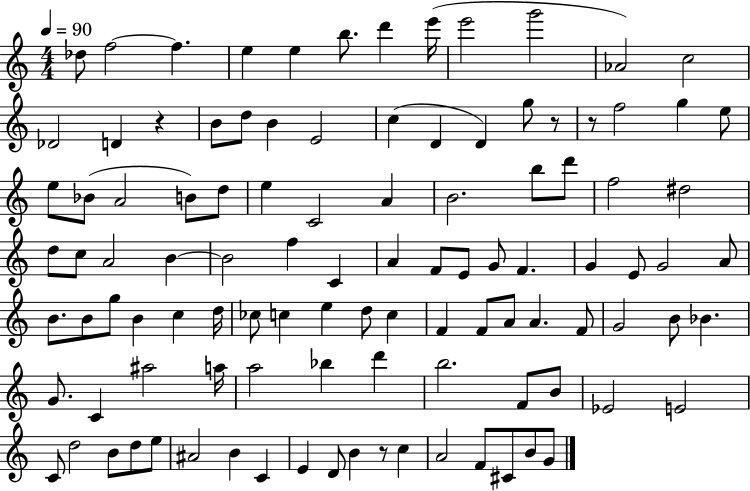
Db5/e F5/h F5/q. E5/q E5/q B5/e. D6/q E6/s E6/h G6/h Ab4/h C5/h Db4/h D4/q R/q B4/e D5/e B4/q E4/h C5/q D4/q D4/q G5/e R/e R/e F5/h G5/q E5/e E5/e Bb4/e A4/h B4/e D5/e E5/q C4/h A4/q B4/h. B5/e D6/e F5/h D#5/h D5/e C5/e A4/h B4/q B4/h F5/q C4/q A4/q F4/e E4/e G4/e F4/q. G4/q E4/e G4/h A4/e B4/e. B4/e G5/e B4/q C5/q D5/s Cb5/e C5/q E5/q D5/e C5/q F4/q F4/e A4/e A4/q. F4/e G4/h B4/e Bb4/q. G4/e. C4/q A#5/h A5/s A5/h Bb5/q D6/q B5/h. F4/e B4/e Eb4/h E4/h C4/e D5/h B4/e D5/e E5/e A#4/h B4/q C4/q E4/q D4/e B4/q R/e C5/q A4/h F4/e C#4/e B4/e G4/e